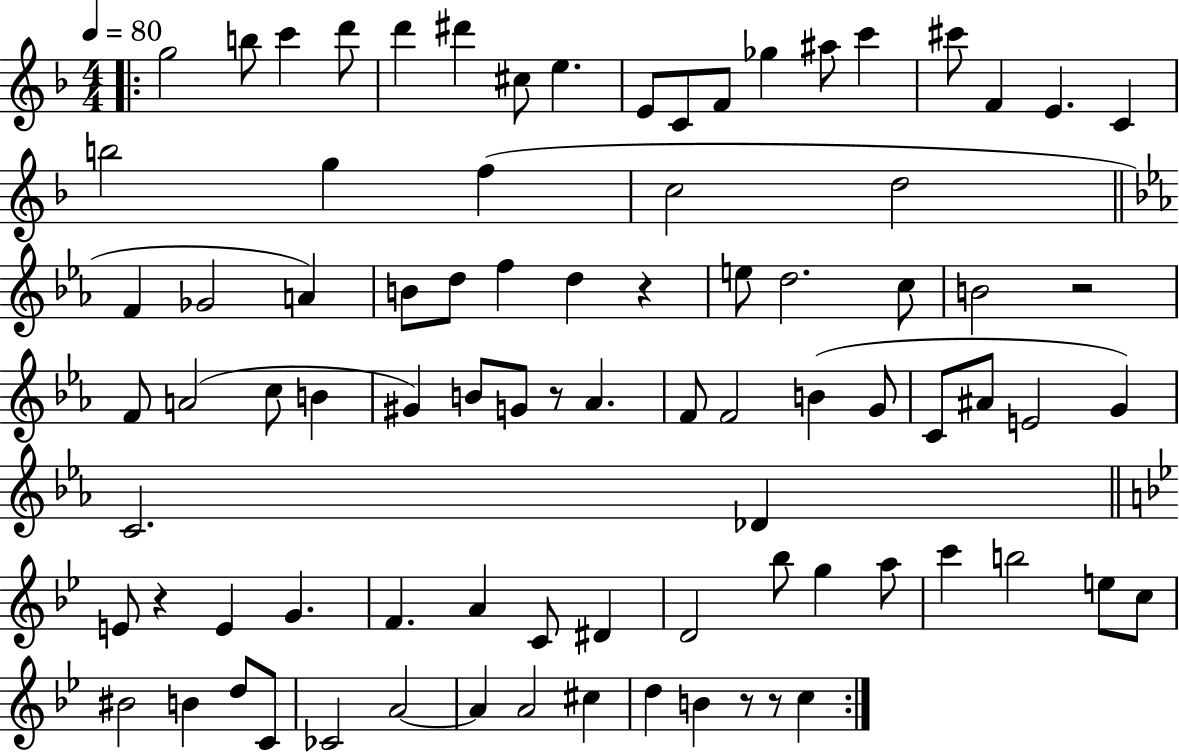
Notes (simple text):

G5/h B5/e C6/q D6/e D6/q D#6/q C#5/e E5/q. E4/e C4/e F4/e Gb5/q A#5/e C6/q C#6/e F4/q E4/q. C4/q B5/h G5/q F5/q C5/h D5/h F4/q Gb4/h A4/q B4/e D5/e F5/q D5/q R/q E5/e D5/h. C5/e B4/h R/h F4/e A4/h C5/e B4/q G#4/q B4/e G4/e R/e Ab4/q. F4/e F4/h B4/q G4/e C4/e A#4/e E4/h G4/q C4/h. Db4/q E4/e R/q E4/q G4/q. F4/q. A4/q C4/e D#4/q D4/h Bb5/e G5/q A5/e C6/q B5/h E5/e C5/e B#4/h B4/q D5/e C4/e Cb4/h A4/h A4/q A4/h C#5/q D5/q B4/q R/e R/e C5/q